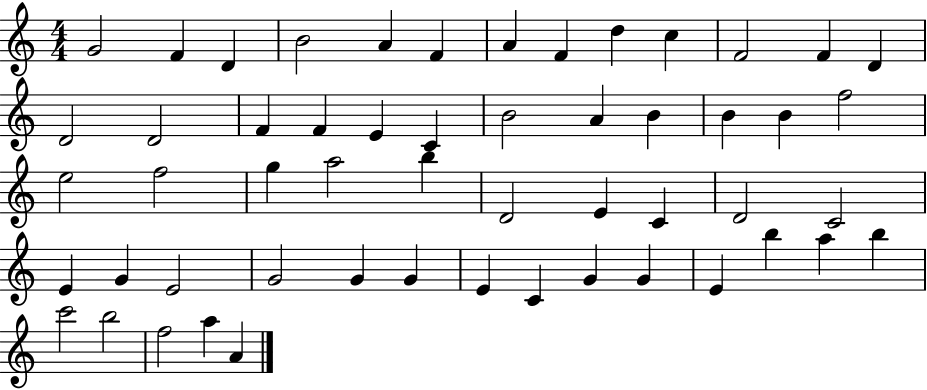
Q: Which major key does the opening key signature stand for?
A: C major